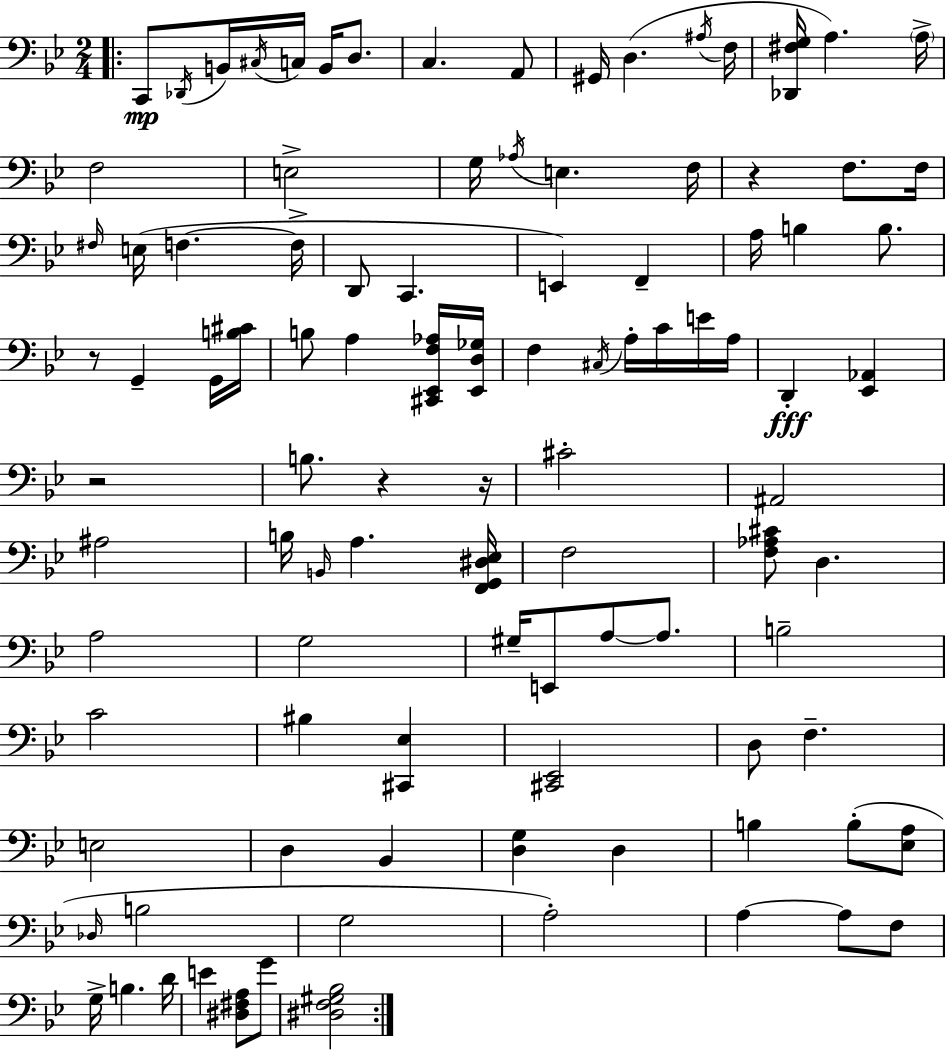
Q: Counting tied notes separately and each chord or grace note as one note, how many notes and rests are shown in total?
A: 101